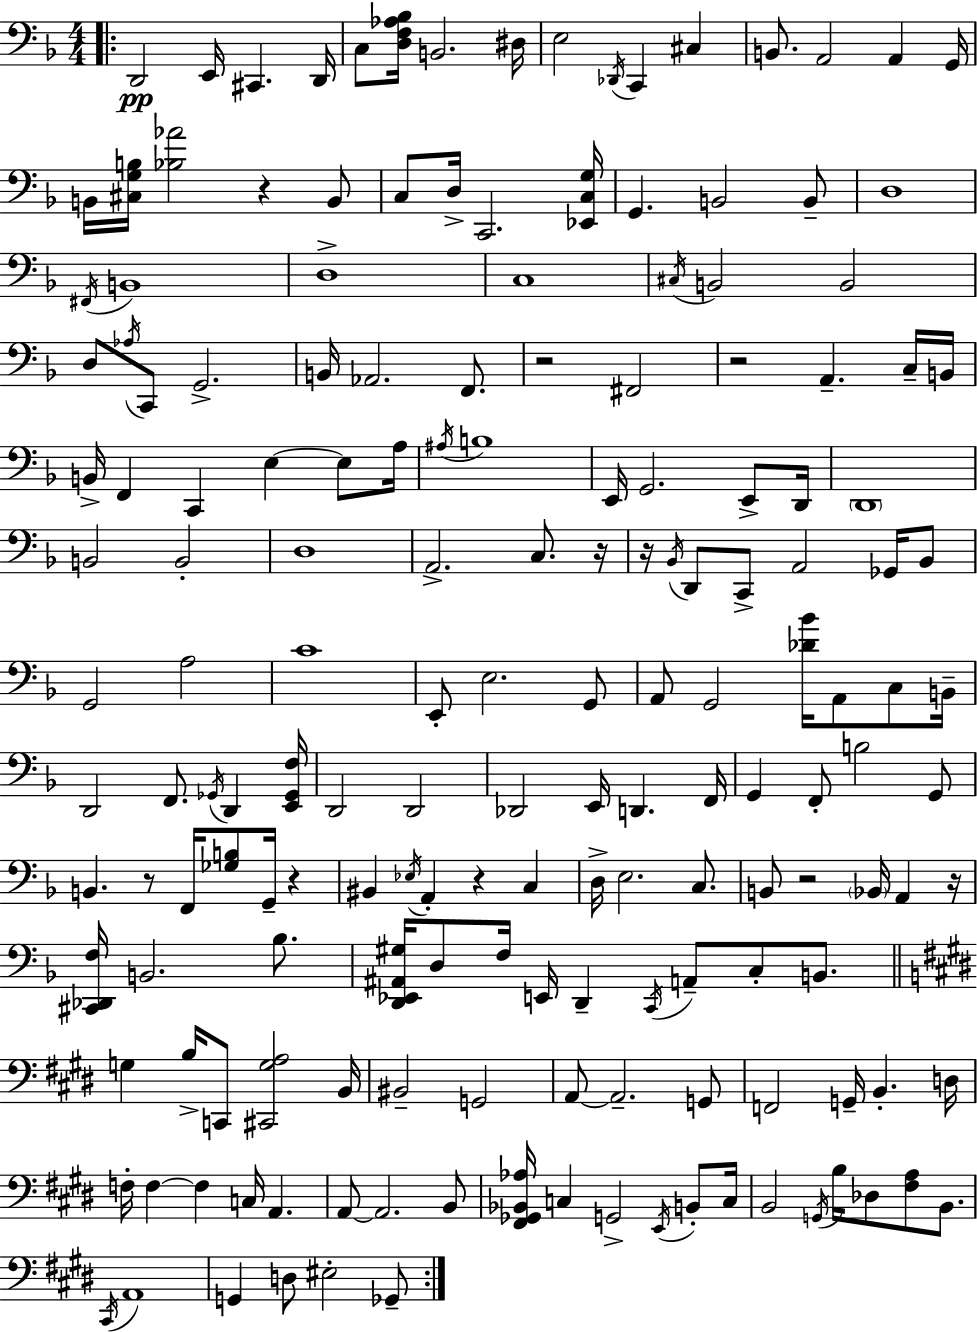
{
  \clef bass
  \numericTimeSignature
  \time 4/4
  \key d \minor
  \repeat volta 2 { \bar ".|:" d,2\pp e,16 cis,4. d,16 | c8 <d f aes bes>16 b,2. dis16 | e2 \acciaccatura { des,16 } c,4 cis4 | b,8. a,2 a,4 g,16 | \break b,16 <cis g b>16 <bes aes'>2 r4 b,8 | c8 d16-> c,2. <ees, c g>16 | g,4. b,2 b,8-- | d1 | \break \acciaccatura { fis,16 } b,1 | d1-> | c1 | \acciaccatura { cis16 } b,2 b,2 | \break d8 \acciaccatura { aes16 } c,8 g,2.-> | b,16 aes,2. f,8. | r2 fis,2 | r2 a,4.-- c16-- b,16 | \break b,16-> f,4 c,4 e4~ e8 a16 | \acciaccatura { ais16 } b1 | e,16 g,2. e,8-> d,16 | \parenthesize d,1 | \break b,2 b,2-. | d1 | a,2.-> c8. r16 | r16 \acciaccatura { bes,16 } d,8 c,8-> a,2 ges,16 bes,8 | \break g,2 a2 | c'1 | e,8-. e2. g,8 | a,8 g,2 <des' bes'>16 a,8 c8 b,16-- | \break d,2 f,8. \acciaccatura { ges,16 } d,4 <e, ges, f>16 | d,2 d,2 | des,2 e,16 d,4. f,16 | g,4 f,8-. b2 g,8 | \break b,4. r8 f,16 <ges b>8 g,16-- r4 | bis,4 \acciaccatura { ees16 } a,4-. r4 c4 | d16-> e2. c8. | b,8 r2 \parenthesize bes,16 a,4 r16 | \break <cis, des, f>16 b,2. bes8. | <d, ees, ais, gis>16 d8 f16 e,16 d,4-- \acciaccatura { c,16 } a,8-- c8-. b,8. | \bar "||" \break \key e \major g4 b16-> c,8 <cis, g a>2 b,16 | bis,2-- g,2 | a,8~ a,2.-- g,8 | f,2 g,16-- b,4.-. d16 | \break f16-. f4~ f4 c16 a,4. | a,8~ a,2. b,8 | <fis, ges, bes, aes>16 c4 g,2-> \acciaccatura { e,16 } b,8-. c16 | b,2 \acciaccatura { g,16 } b16 des8 <fis a>8 b,8. | \break \acciaccatura { cis,16 } a,1 | g,4 d8 eis2-. ges,8-- | }
}